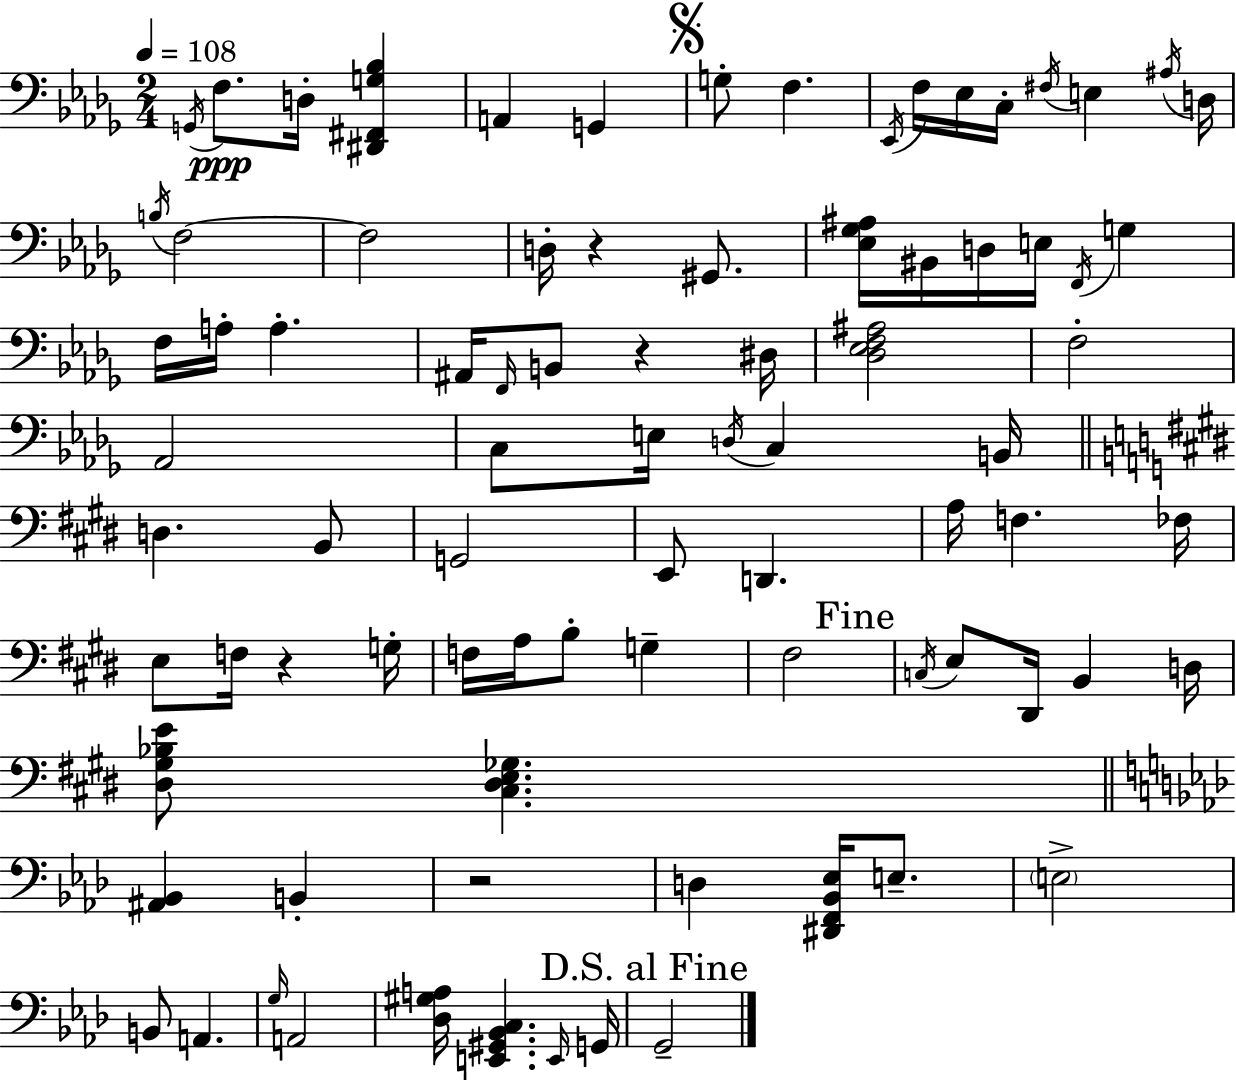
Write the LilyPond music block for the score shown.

{
  \clef bass
  \numericTimeSignature
  \time 2/4
  \key bes \minor
  \tempo 4 = 108
  \acciaccatura { g,16 }\ppp f8. d16-. <dis, fis, g bes>4 | a,4 g,4 | \mark \markup { \musicglyph "scripts.segno" } g8-. f4. | \acciaccatura { ees,16 } f16 ees16 c16-. \acciaccatura { fis16 } e4 \acciaccatura { ais16 } d16 | \break \acciaccatura { b16 } f2~ | f2 | d16-. r4 gis,8. | <ees ges ais>16 bis,16 d16 e16 \acciaccatura { f,16 } g4 | \break f16 a16-. a4.-. | ais,16 \grace { f,16 } b,8 r4 dis16 | <des ees f ais>2 | f2-. | \break aes,2 | c8 e16 \acciaccatura { d16 } c4 b,16 | \bar "||" \break \key e \major d4. b,8 | g,2 | e,8 d,4. | a16 f4. fes16 | \break e8 f16 r4 g16-. | f16 a16 b8-. g4-- | fis2 | \once \override Score.RehearsalMark.break-visibility = #begin-of-line-invisible \once \override Score.RehearsalMark.self-alignment-X = #RIGHT \mark "Fine" \acciaccatura { c16 } e8 dis,16 b,4 d16 | \break <dis gis bes e'>8 <cis dis e ges>4. | \bar "||" \break \key aes \major <ais, bes,>4 b,4-. | r2 | d4 <dis, f, bes, ees>16 e8.-- | \parenthesize e2-> | \break b,8 a,4. | \grace { g16 } a,2 | <des gis a>16 <e, gis, bes, c>4. \grace { e,16 } g,16 | g,2-- | \break \once \override Score.RehearsalMark.break-visibility = #begin-of-line-invisible \once \override Score.RehearsalMark.self-alignment-X = #RIGHT \mark "D.S. al Fine" \bar "|."
}